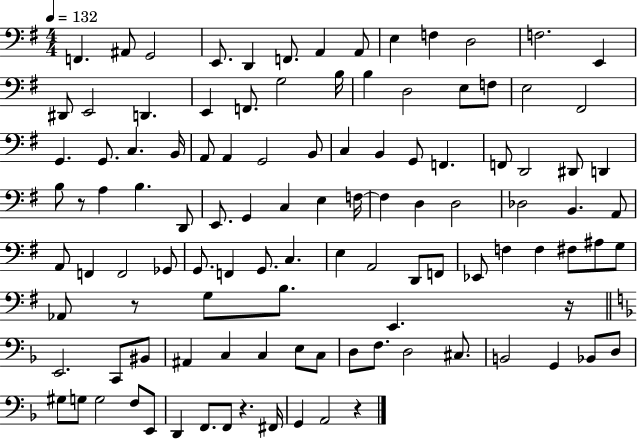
{
  \clef bass
  \numericTimeSignature
  \time 4/4
  \key g \major
  \tempo 4 = 132
  f,4. ais,8 g,2 | e,8. d,4 f,8. a,4 a,8 | e4 f4 d2 | f2. e,4 | \break dis,8 e,2 d,4. | e,4 f,8. g2 b16 | b4 d2 e8 f8 | e2 fis,2 | \break g,4. g,8. c4. b,16 | a,8 a,4 g,2 b,8 | c4 b,4 g,8 f,4. | f,8 d,2 dis,8 d,4 | \break b8 r8 a4 b4. d,8 | e,8. g,4 c4 e4 f16~ | f4 d4 d2 | des2 b,4. a,8 | \break a,8 f,4 f,2 ges,8 | g,8. f,4 g,8. c4. | e4 a,2 d,8 f,8 | ees,8 f4 f4 fis8 ais8 g8 | \break aes,8 r8 g8 b8. e,4. r16 | \bar "||" \break \key d \minor e,2. c,8 bis,8 | ais,4 c4 c4 e8 c8 | d8 f8. d2 cis8. | b,2 g,4 bes,8 d8 | \break gis8 g8 g2 f8 e,8 | d,4 f,8. f,8 r4. fis,16 | g,4 a,2 r4 | \bar "|."
}